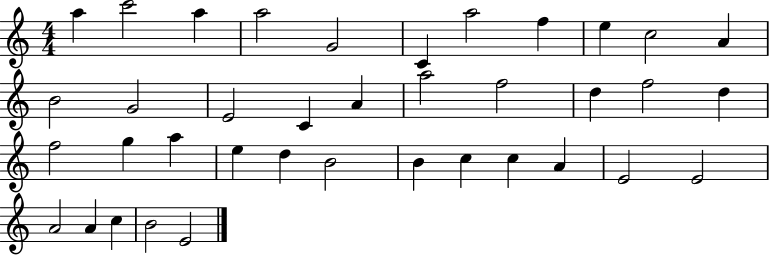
X:1
T:
M:4/4
L:1/8
K:C
a2 c'4 a2 | a4 G4 | C2 a4 f2 | e2 c4 A2 |
B4 G4 | E4 C2 A2 | a4 f4 | d2 f4 d2 |
f4 g2 a2 | e2 d2 B4 | B2 c2 c2 A2 | E4 E4 |
A4 A2 c2 | B4 E4 |]